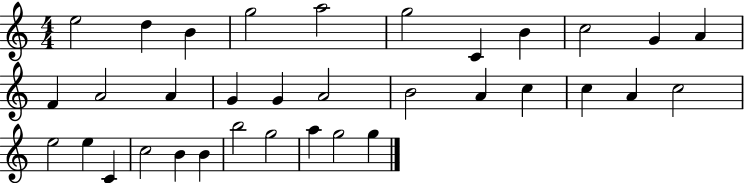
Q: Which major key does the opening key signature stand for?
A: C major